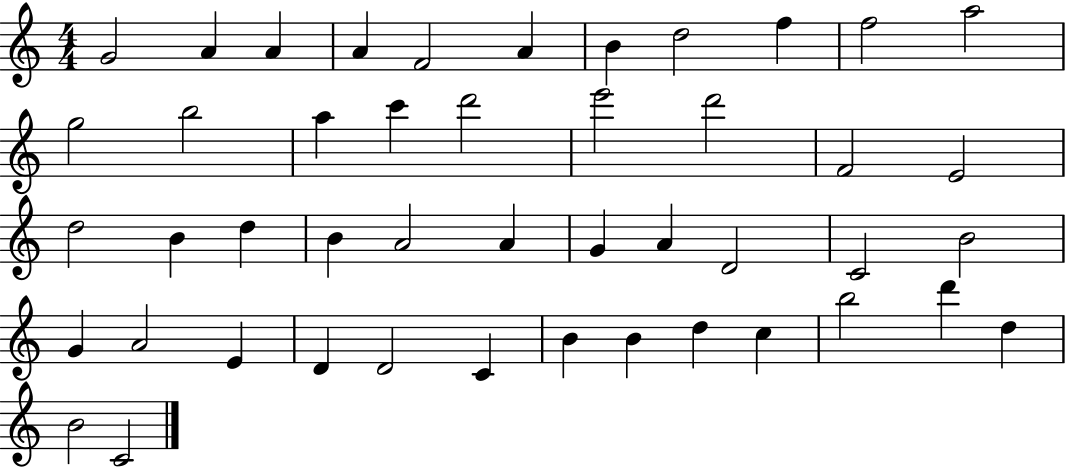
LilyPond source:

{
  \clef treble
  \numericTimeSignature
  \time 4/4
  \key c \major
  g'2 a'4 a'4 | a'4 f'2 a'4 | b'4 d''2 f''4 | f''2 a''2 | \break g''2 b''2 | a''4 c'''4 d'''2 | e'''2 d'''2 | f'2 e'2 | \break d''2 b'4 d''4 | b'4 a'2 a'4 | g'4 a'4 d'2 | c'2 b'2 | \break g'4 a'2 e'4 | d'4 d'2 c'4 | b'4 b'4 d''4 c''4 | b''2 d'''4 d''4 | \break b'2 c'2 | \bar "|."
}